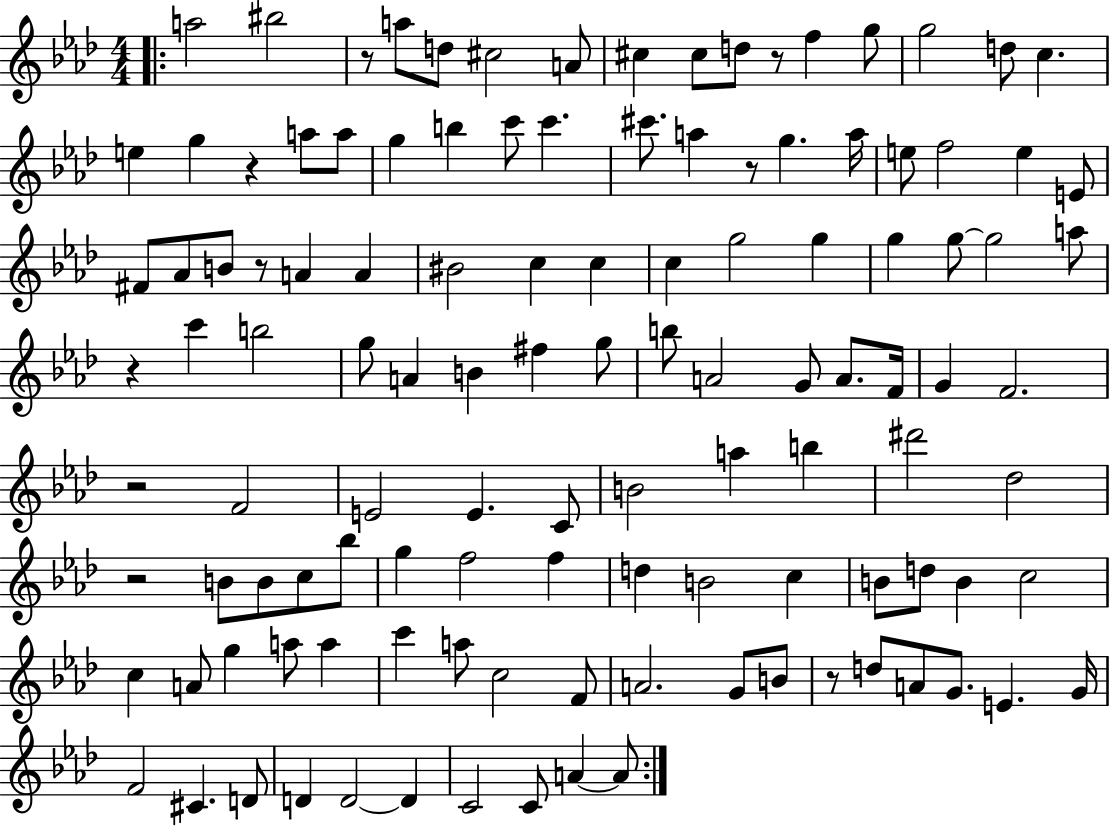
{
  \clef treble
  \numericTimeSignature
  \time 4/4
  \key aes \major
  \repeat volta 2 { \bar ".|:" a''2 bis''2 | r8 a''8 d''8 cis''2 a'8 | cis''4 cis''8 d''8 r8 f''4 g''8 | g''2 d''8 c''4. | \break e''4 g''4 r4 a''8 a''8 | g''4 b''4 c'''8 c'''4. | cis'''8. a''4 r8 g''4. a''16 | e''8 f''2 e''4 e'8 | \break fis'8 aes'8 b'8 r8 a'4 a'4 | bis'2 c''4 c''4 | c''4 g''2 g''4 | g''4 g''8~ g''2 a''8 | \break r4 c'''4 b''2 | g''8 a'4 b'4 fis''4 g''8 | b''8 a'2 g'8 a'8. f'16 | g'4 f'2. | \break r2 f'2 | e'2 e'4. c'8 | b'2 a''4 b''4 | dis'''2 des''2 | \break r2 b'8 b'8 c''8 bes''8 | g''4 f''2 f''4 | d''4 b'2 c''4 | b'8 d''8 b'4 c''2 | \break c''4 a'8 g''4 a''8 a''4 | c'''4 a''8 c''2 f'8 | a'2. g'8 b'8 | r8 d''8 a'8 g'8. e'4. g'16 | \break f'2 cis'4. d'8 | d'4 d'2~ d'4 | c'2 c'8 a'4~ a'8 | }
}